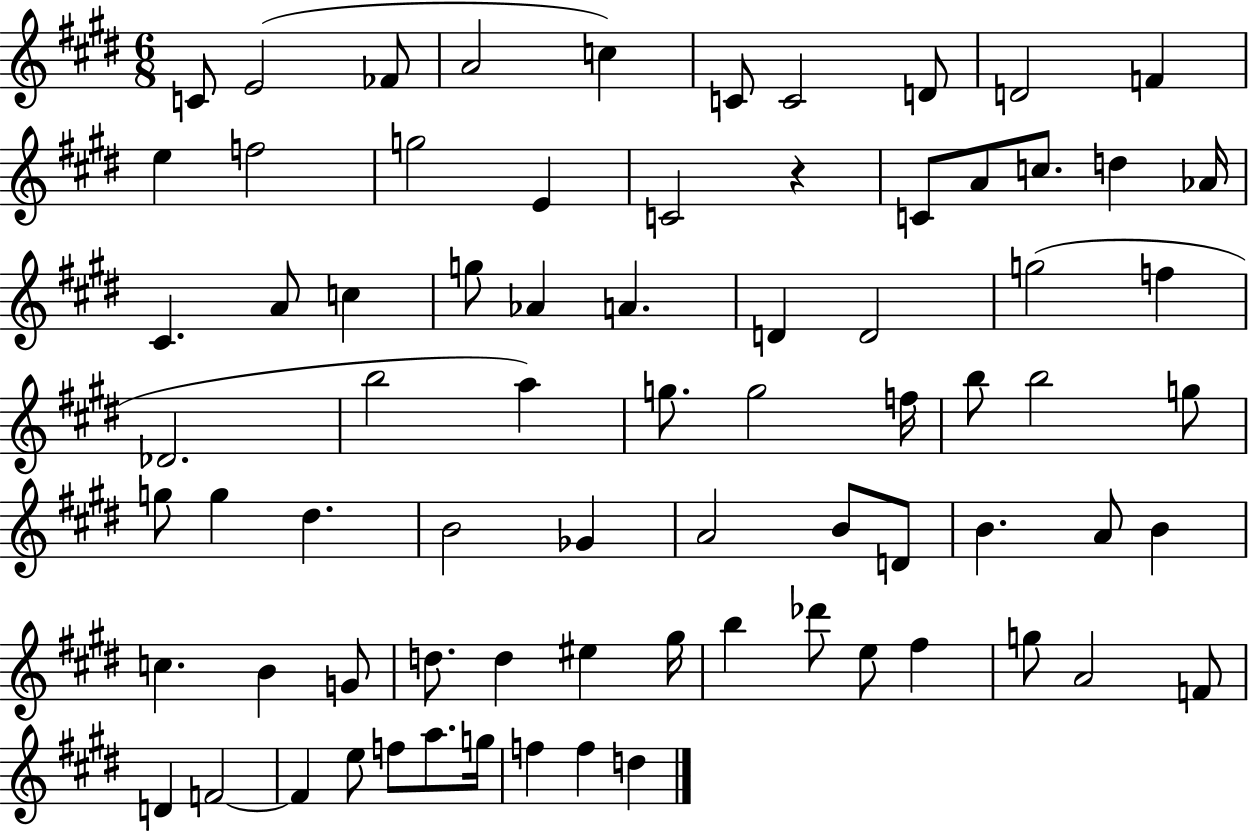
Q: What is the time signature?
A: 6/8